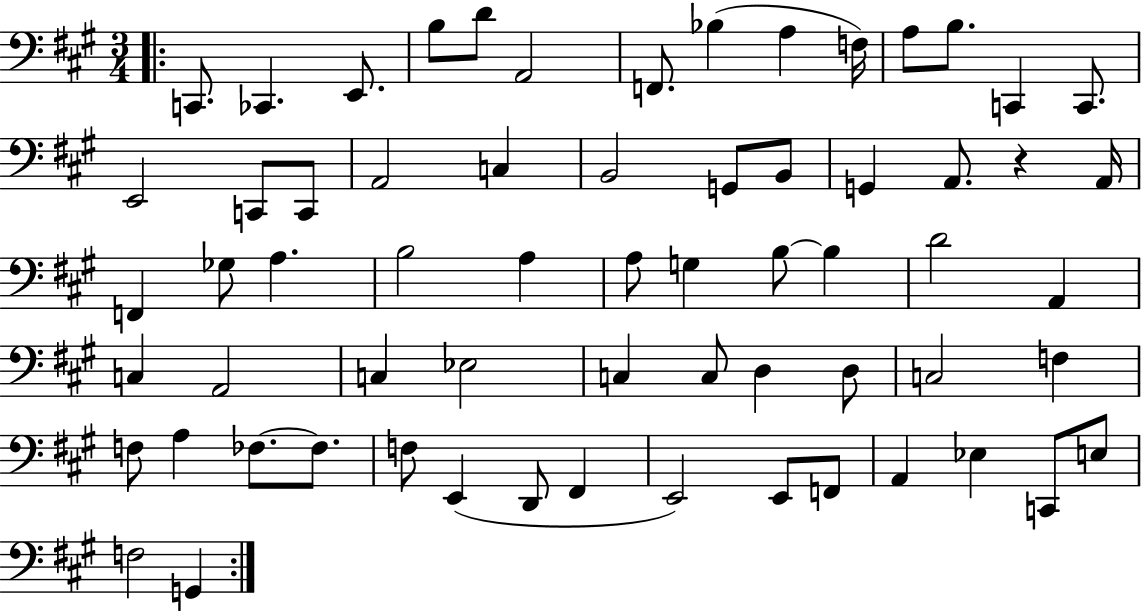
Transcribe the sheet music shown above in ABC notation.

X:1
T:
M:3/4
L:1/8
K:A clef=bass
|: =C,,3/2 _C,,3 E,,3/2 | B, D A,,4 | =F,,3/2 (_B,2 A,2 =F,/2) | A, B,3/2 =C,,2 =C,,3/2 |
E,,4 =C,, =C,, | A,,4 =C,2 | B,,4 =G,, B,, | =G,,2 A,,3/2 z2 A,,/2 |
=F,,2 _G, A,3 | B,4 A,2 | A, =G,2 B,- B,2 | D4 A,,2 |
=C,2 A,,4 | =C,2 _E,4 | =C,2 =C, D,2 D, | =C,4 =F,2 |
=F, A,2 _F,3/2- _F,3/2 | =F, (E,,2 D,, ^F,,2 | E,,4) E,, =F,, | A,,2 _E,2 =C,, =E, |
=F,4 =G,,2 :|